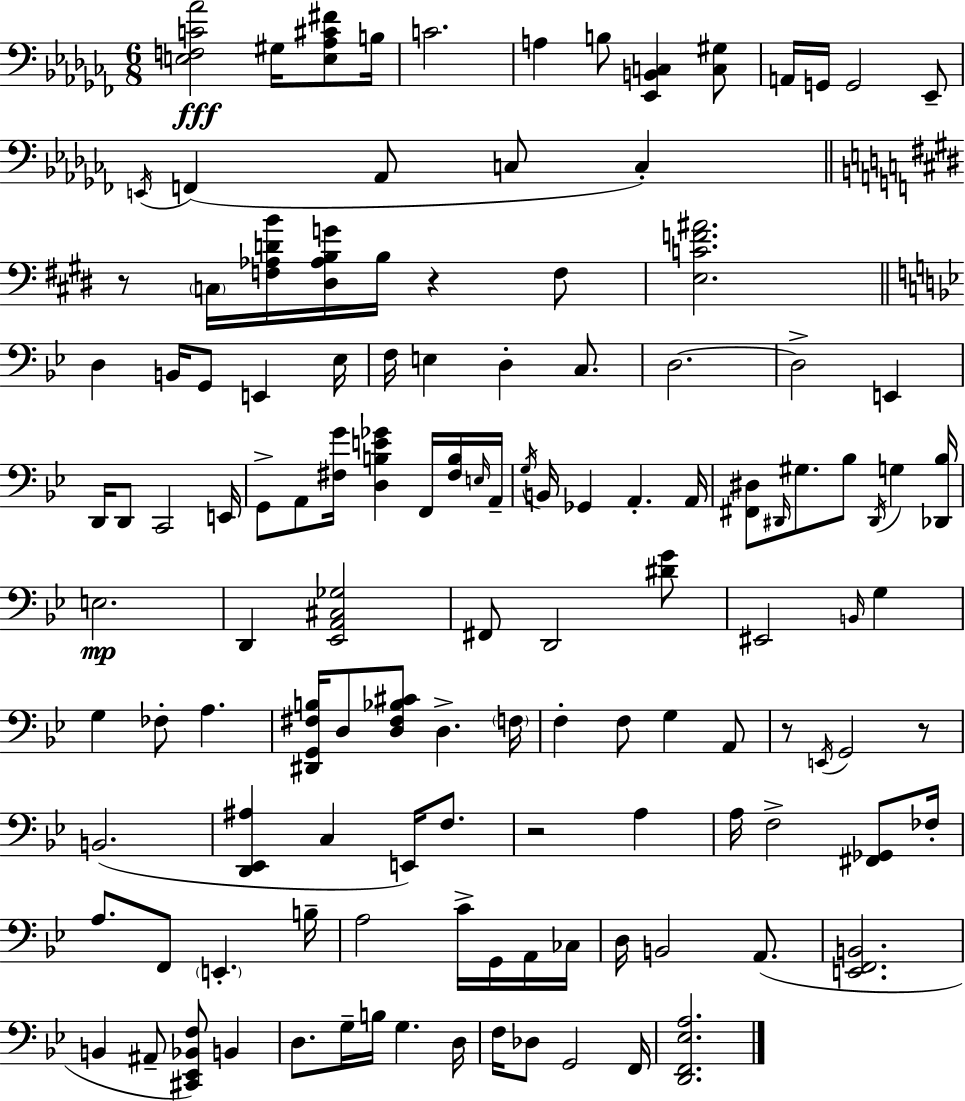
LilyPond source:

{
  \clef bass
  \numericTimeSignature
  \time 6/8
  \key aes \minor
  <e f c' aes'>2\fff gis16 <e aes cis' fis'>8 b16 | c'2. | a4 b8 <ees, b, c>4 <c gis>8 | a,16 g,16 g,2 ees,8-- | \break \acciaccatura { e,16 } f,4( aes,8 c8 c4-.) | \bar "||" \break \key e \major r8 \parenthesize c16 <f aes d' b'>16 <dis aes b g'>16 b16 r4 f8 | <e c' f' ais'>2. | \bar "||" \break \key bes \major d4 b,16 g,8 e,4 ees16 | f16 e4 d4-. c8. | d2.~ | d2-> e,4 | \break d,16 d,8 c,2 e,16 | g,8-> a,8 <fis g'>16 <d b e' ges'>4 f,16 <fis b>16 \grace { e16 } a,16-- | \acciaccatura { g16 } b,16 ges,4 a,4.-. a,16 | <fis, dis>8 \grace { dis,16 } gis8. bes8 \acciaccatura { dis,16 } g4 <des, bes>16 | \break e2.\mp | d,4 <ees, a, cis ges>2 | fis,8 d,2 <dis' g'>8 | eis,2 \grace { b,16 } g4 | \break g4 fes8-. a4. | <dis, g, fis b>16 d8 <d fis bes cis'>8 d4.-> \parenthesize f16 | f4-. f8 g4 a,8 | r8 \acciaccatura { e,16 } g,2 r8 | \break b,2.( | <d, ees, ais>4 c4 e,16) f8. | r2 a4 | a16 f2-> <fis, ges,>8 fes16-. | \break a8. f,8 \parenthesize e,4.-. b16-- | a2 c'16-> g,16 a,16 ces16 | d16 b,2 a,8.( | <e, f, b,>2. | \break b,4 ais,8-- <cis, ees, bes, f>8) b,4 | d8. g16-- b16 g4. d16 | f16 des8 g,2 f,16 | <d, f, ees a>2. | \break \bar "|."
}